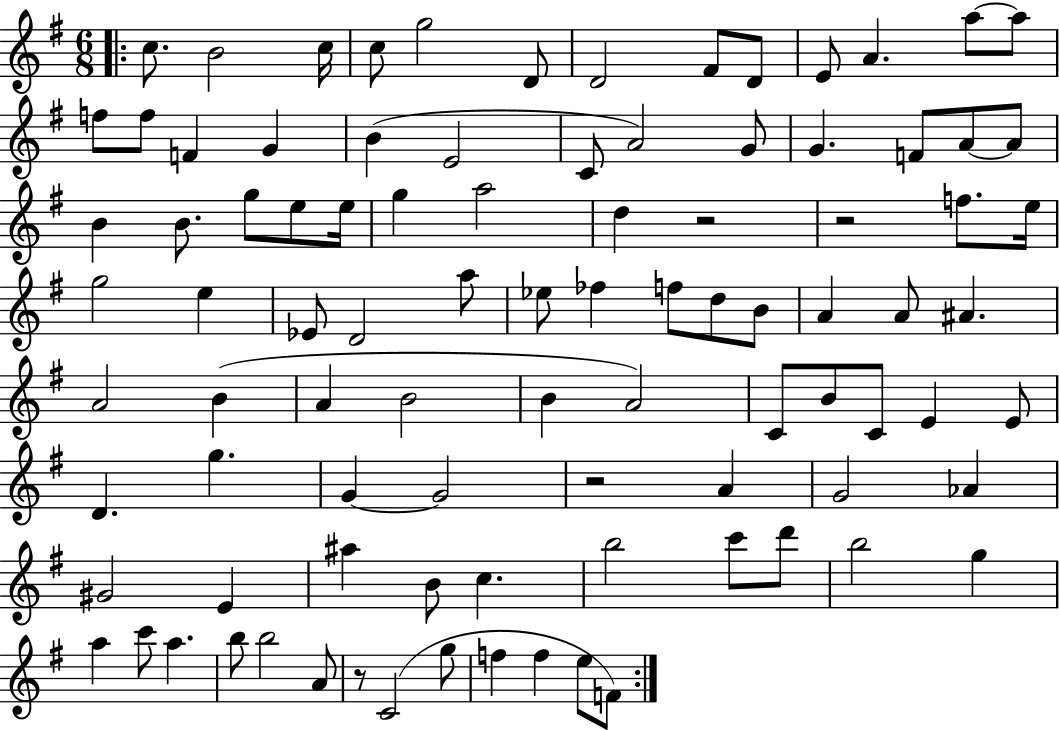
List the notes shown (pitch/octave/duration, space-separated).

C5/e. B4/h C5/s C5/e G5/h D4/e D4/h F#4/e D4/e E4/e A4/q. A5/e A5/e F5/e F5/e F4/q G4/q B4/q E4/h C4/e A4/h G4/e G4/q. F4/e A4/e A4/e B4/q B4/e. G5/e E5/e E5/s G5/q A5/h D5/q R/h R/h F5/e. E5/s G5/h E5/q Eb4/e D4/h A5/e Eb5/e Fb5/q F5/e D5/e B4/e A4/q A4/e A#4/q. A4/h B4/q A4/q B4/h B4/q A4/h C4/e B4/e C4/e E4/q E4/e D4/q. G5/q. G4/q G4/h R/h A4/q G4/h Ab4/q G#4/h E4/q A#5/q B4/e C5/q. B5/h C6/e D6/e B5/h G5/q A5/q C6/e A5/q. B5/e B5/h A4/e R/e C4/h G5/e F5/q F5/q E5/e F4/e